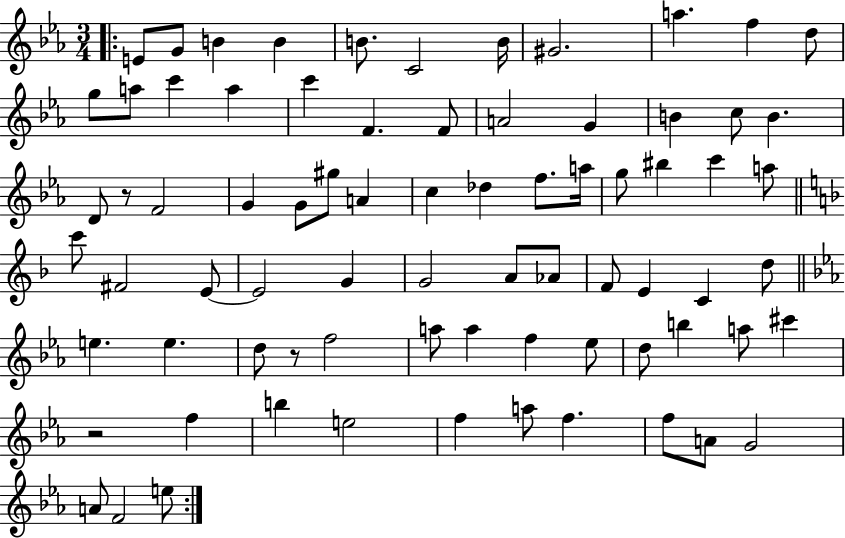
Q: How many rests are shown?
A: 3